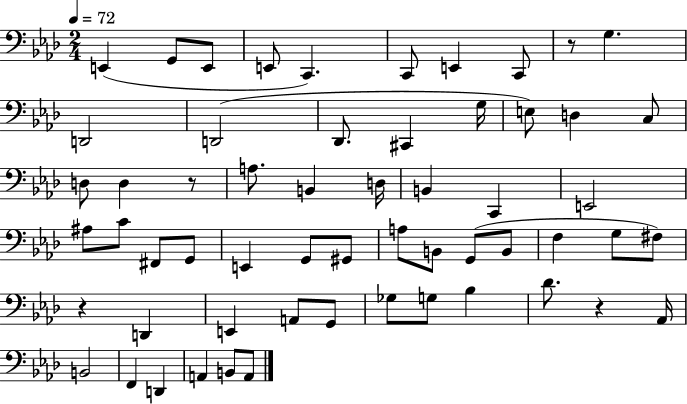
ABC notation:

X:1
T:
M:2/4
L:1/8
Q:1/4=72
K:Ab clef=bass
(=E,,2 G,, =E,, | =E,, C,,3) | C,, =E,,2 C,, | z G,3 |
=D,,4 | (=D,,4 | D,,3/2 ^C,,2 G,/2 | =E,) =D,2 C, |
=D, =D,2 z | =A,3/2 =B,,2 =D,/2 | =B,,2 C,,2 | =E,,4 |
^A, C ^F,, G,, | =E,,2 G,, ^G,, | =A, =B,, (G,, =B,, | F,2 G, ^F,) |
z2 =D,,2 | =E,,2 =A,, G,, | _G, =G, B,2 | D3/2 z2 A,,/2 |
=B,,4 | F,,2 =D,,2 | =A,,2 =B,, =A,, |]